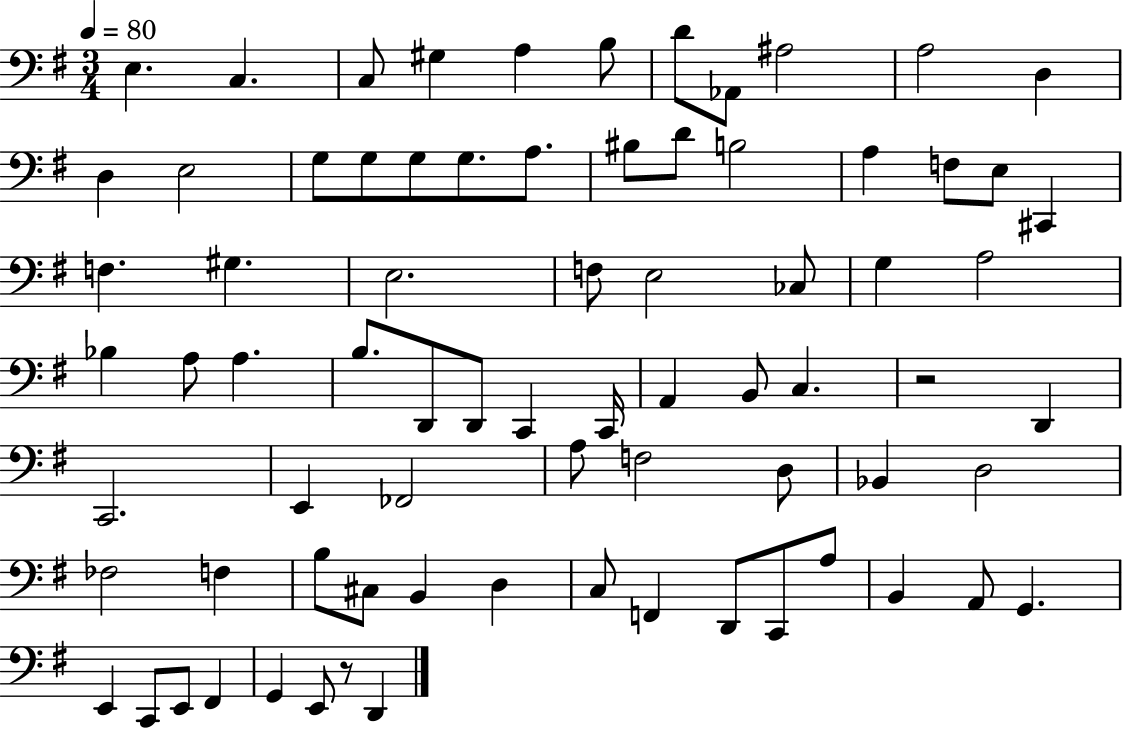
{
  \clef bass
  \numericTimeSignature
  \time 3/4
  \key g \major
  \tempo 4 = 80
  e4. c4. | c8 gis4 a4 b8 | d'8 aes,8 ais2 | a2 d4 | \break d4 e2 | g8 g8 g8 g8. a8. | bis8 d'8 b2 | a4 f8 e8 cis,4 | \break f4. gis4. | e2. | f8 e2 ces8 | g4 a2 | \break bes4 a8 a4. | b8. d,8 d,8 c,4 c,16 | a,4 b,8 c4. | r2 d,4 | \break c,2. | e,4 fes,2 | a8 f2 d8 | bes,4 d2 | \break fes2 f4 | b8 cis8 b,4 d4 | c8 f,4 d,8 c,8 a8 | b,4 a,8 g,4. | \break e,4 c,8 e,8 fis,4 | g,4 e,8 r8 d,4 | \bar "|."
}